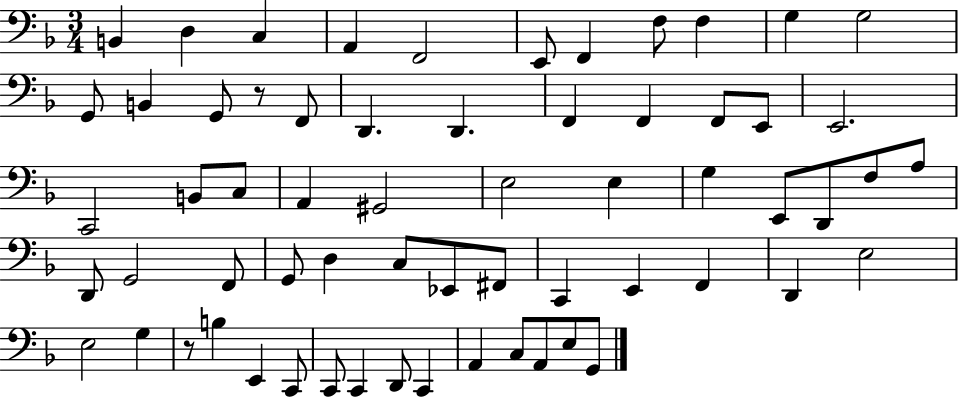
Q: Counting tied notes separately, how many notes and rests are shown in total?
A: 63